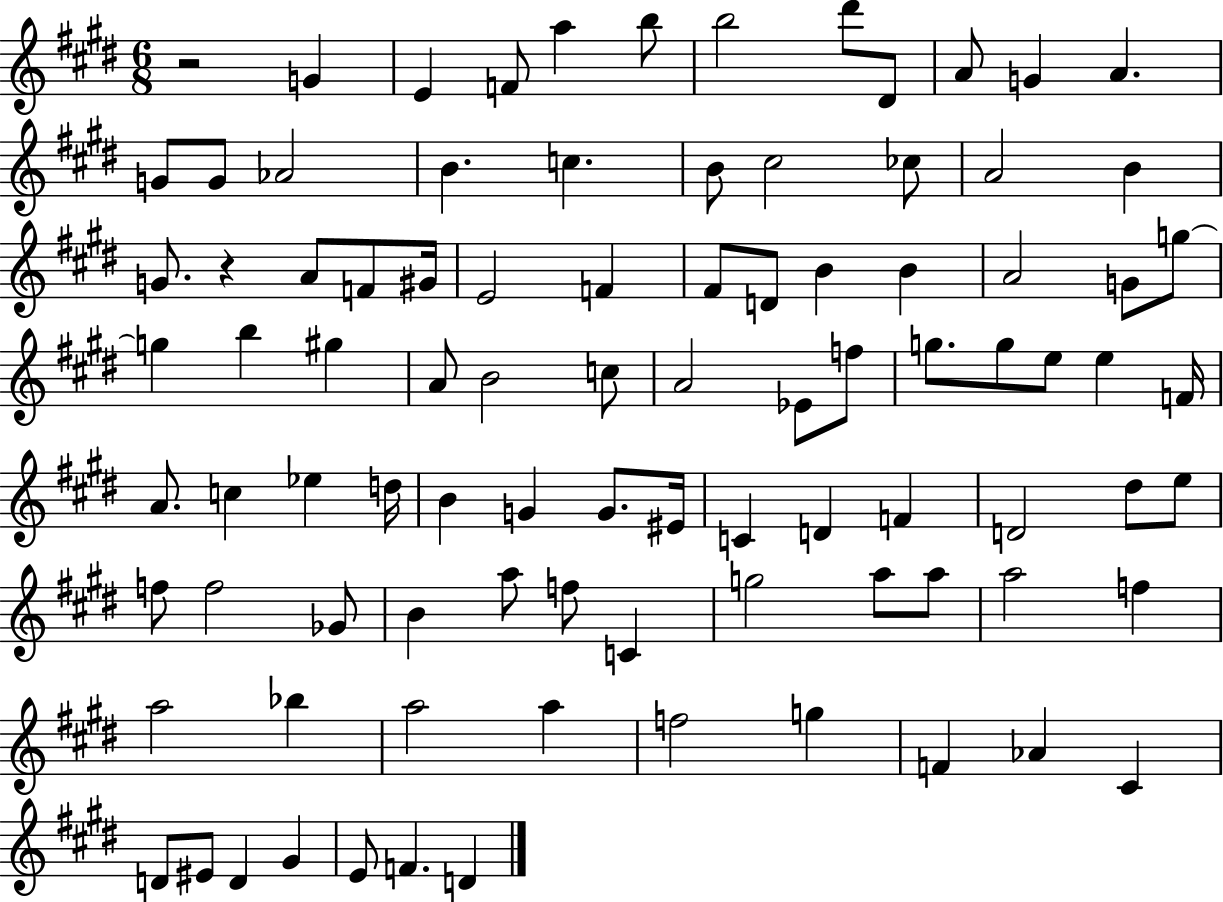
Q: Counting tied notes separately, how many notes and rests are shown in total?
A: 92